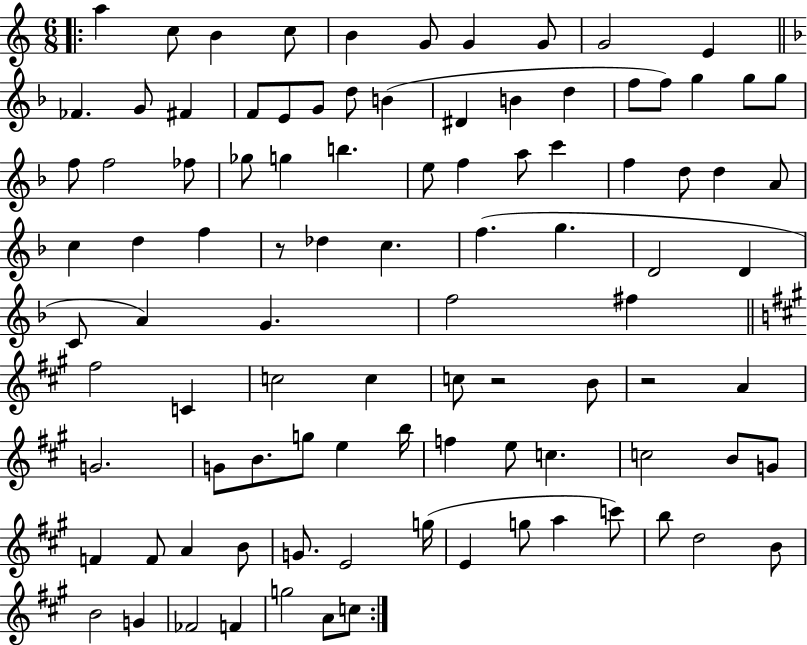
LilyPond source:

{
  \clef treble
  \numericTimeSignature
  \time 6/8
  \key c \major
  \repeat volta 2 { \bar ".|:" a''4 c''8 b'4 c''8 | b'4 g'8 g'4 g'8 | g'2 e'4 | \bar "||" \break \key d \minor fes'4. g'8 fis'4 | f'8 e'8 g'8 d''8 b'4( | dis'4 b'4 d''4 | f''8 f''8) g''4 g''8 g''8 | \break f''8 f''2 fes''8 | ges''8 g''4 b''4. | e''8 f''4 a''8 c'''4 | f''4 d''8 d''4 a'8 | \break c''4 d''4 f''4 | r8 des''4 c''4. | f''4.( g''4. | d'2 d'4 | \break c'8 a'4) g'4. | f''2 fis''4 | \bar "||" \break \key a \major fis''2 c'4 | c''2 c''4 | c''8 r2 b'8 | r2 a'4 | \break g'2. | g'8 b'8. g''8 e''4 b''16 | f''4 e''8 c''4. | c''2 b'8 g'8 | \break f'4 f'8 a'4 b'8 | g'8. e'2 g''16( | e'4 g''8 a''4 c'''8) | b''8 d''2 b'8 | \break b'2 g'4 | fes'2 f'4 | g''2 a'8 c''8 | }
}